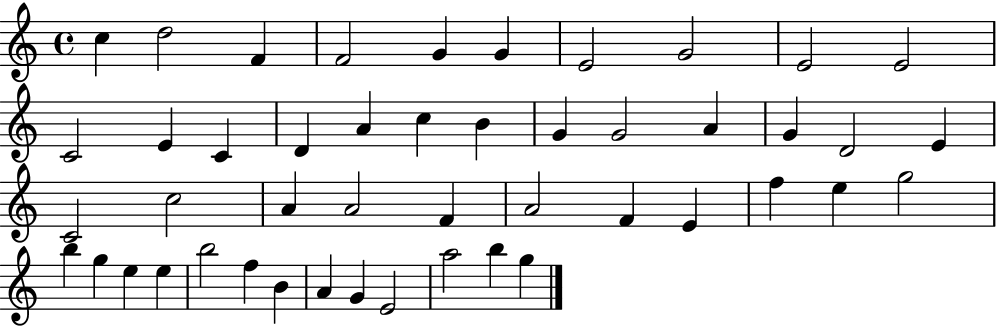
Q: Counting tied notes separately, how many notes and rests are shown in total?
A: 47